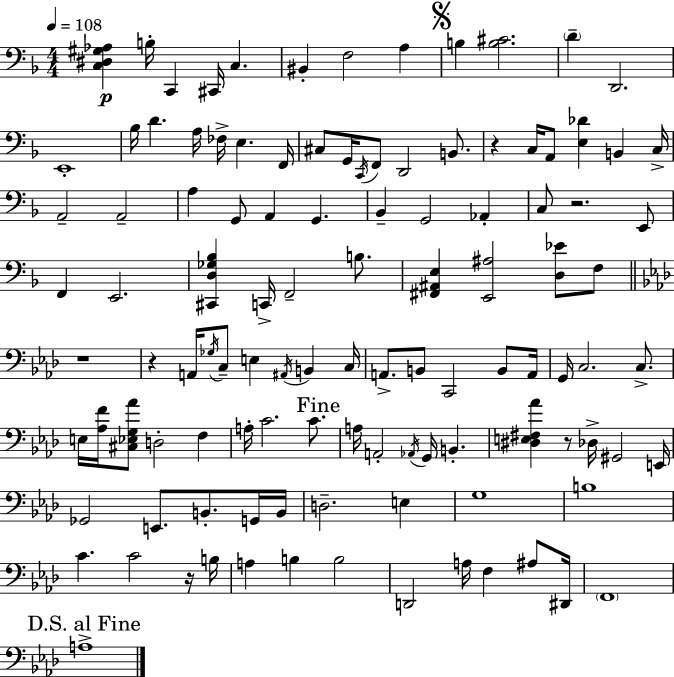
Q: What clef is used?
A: bass